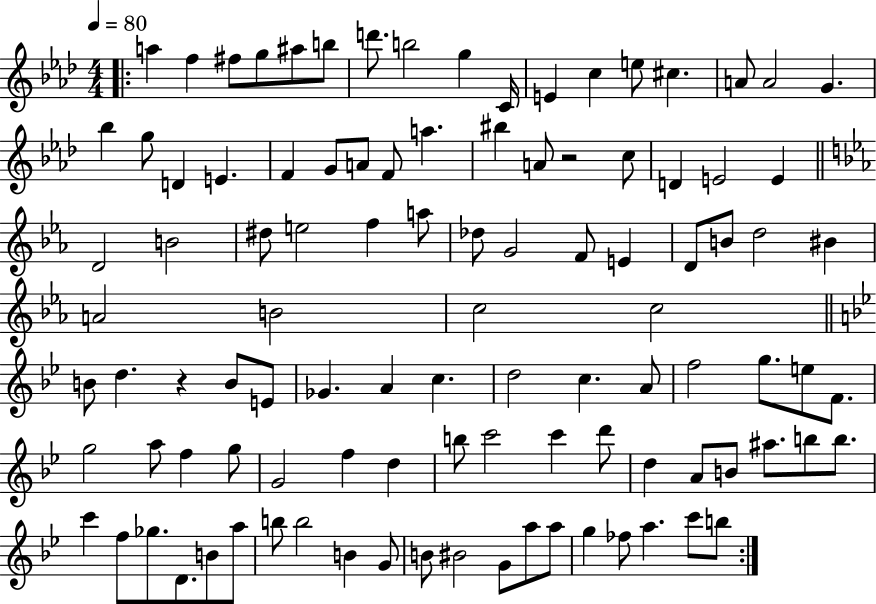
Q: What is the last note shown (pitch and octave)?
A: B5